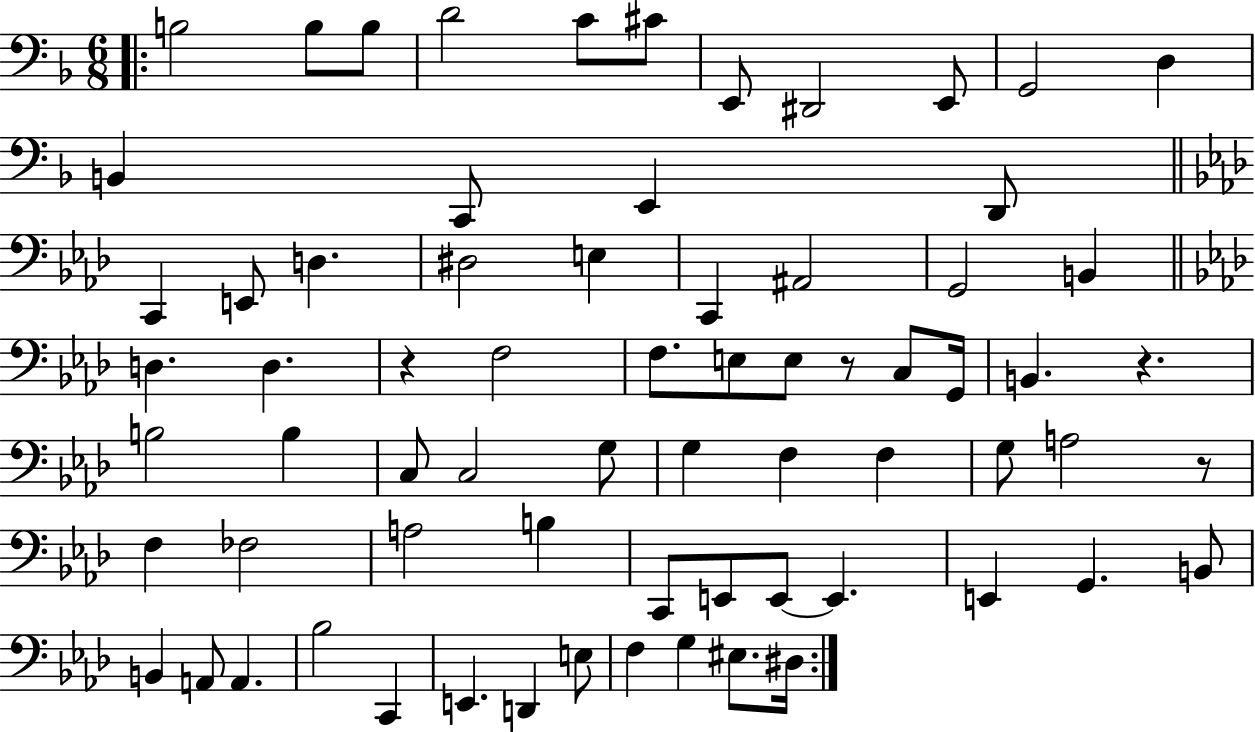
{
  \clef bass
  \numericTimeSignature
  \time 6/8
  \key f \major
  \repeat volta 2 { \bar ".|:" b2 b8 b8 | d'2 c'8 cis'8 | e,8 dis,2 e,8 | g,2 d4 | \break b,4 c,8 e,4 d,8 | \bar "||" \break \key f \minor c,4 e,8 d4. | dis2 e4 | c,4 ais,2 | g,2 b,4 | \break \bar "||" \break \key aes \major d4. d4. | r4 f2 | f8. e8 e8 r8 c8 g,16 | b,4. r4. | \break b2 b4 | c8 c2 g8 | g4 f4 f4 | g8 a2 r8 | \break f4 fes2 | a2 b4 | c,8 e,8 e,8~ e,4. | e,4 g,4. b,8 | \break b,4 a,8 a,4. | bes2 c,4 | e,4. d,4 e8 | f4 g4 eis8. dis16 | \break }
}